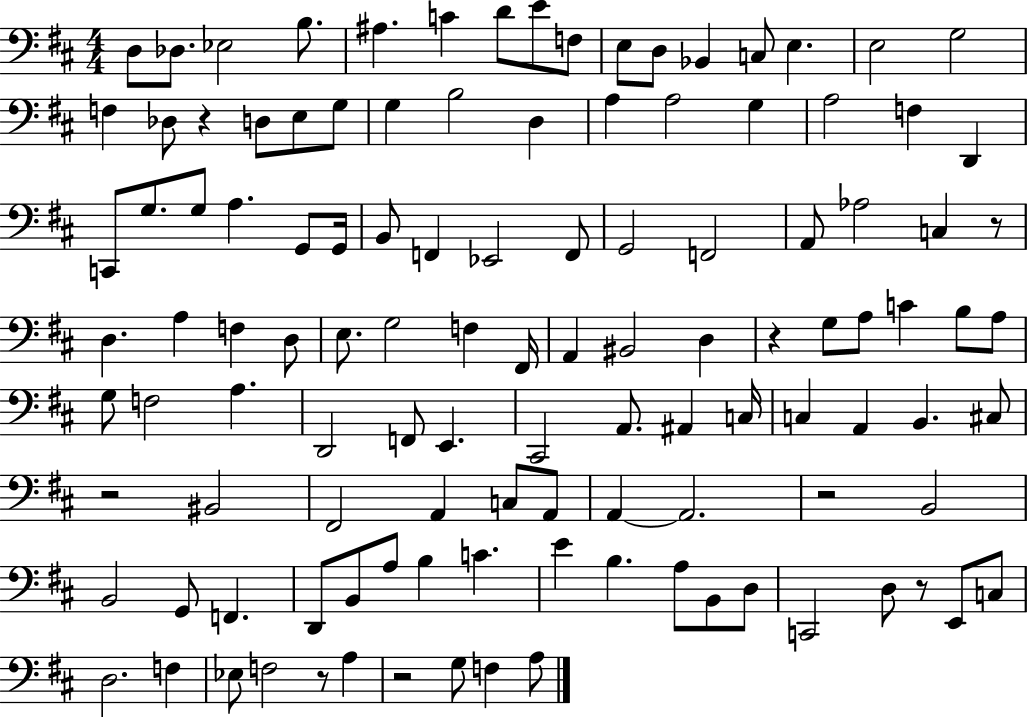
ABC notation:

X:1
T:
M:4/4
L:1/8
K:D clef=bass
D, _D,3/2 _E,4 B,3/2 | ^A,3 =C2 D E =F, | E, D, _B,,2 =C, E,3 | E,4 G,4 |
=F,2 _D, z2 =D, E, G, | G,2 B,4 D,2 | A,2 A,4 G,2 | A,4 =F,2 D,,2 |
=C,, G,3/2 G, A,3 G,, G,,/2 | B,, =F,,2 _E,,4 =F,, | G,,4 =F,,4 | A,, _A,4 =C,2 z |
D,3 A,2 =F,2 D, | E,3/2 G,4 =F,2 ^F,,/2 | A,,2 ^B,,4 D,2 | z2 G, A, =C2 B, A, |
G, =F,4 A,3 | D,,4 =F,, E,,3 | C,,4 A,,3/2 ^A,,2 =C,/2 | =C,2 A,,2 B,,3 ^C, |
z4 ^B,,4 | F,,4 A,,2 =C, A,, | A,,2- A,,6 | z4 B,,4 |
B,,4 G,, =F,,3 | D,, B,, A, B,2 =C3 | E2 B,3 A, B,, D, | =C,,4 D, z E,, =C, |
D,6 =F,2 | _E, =F,4 z A,2 | z4 G, =F,2 A, |]